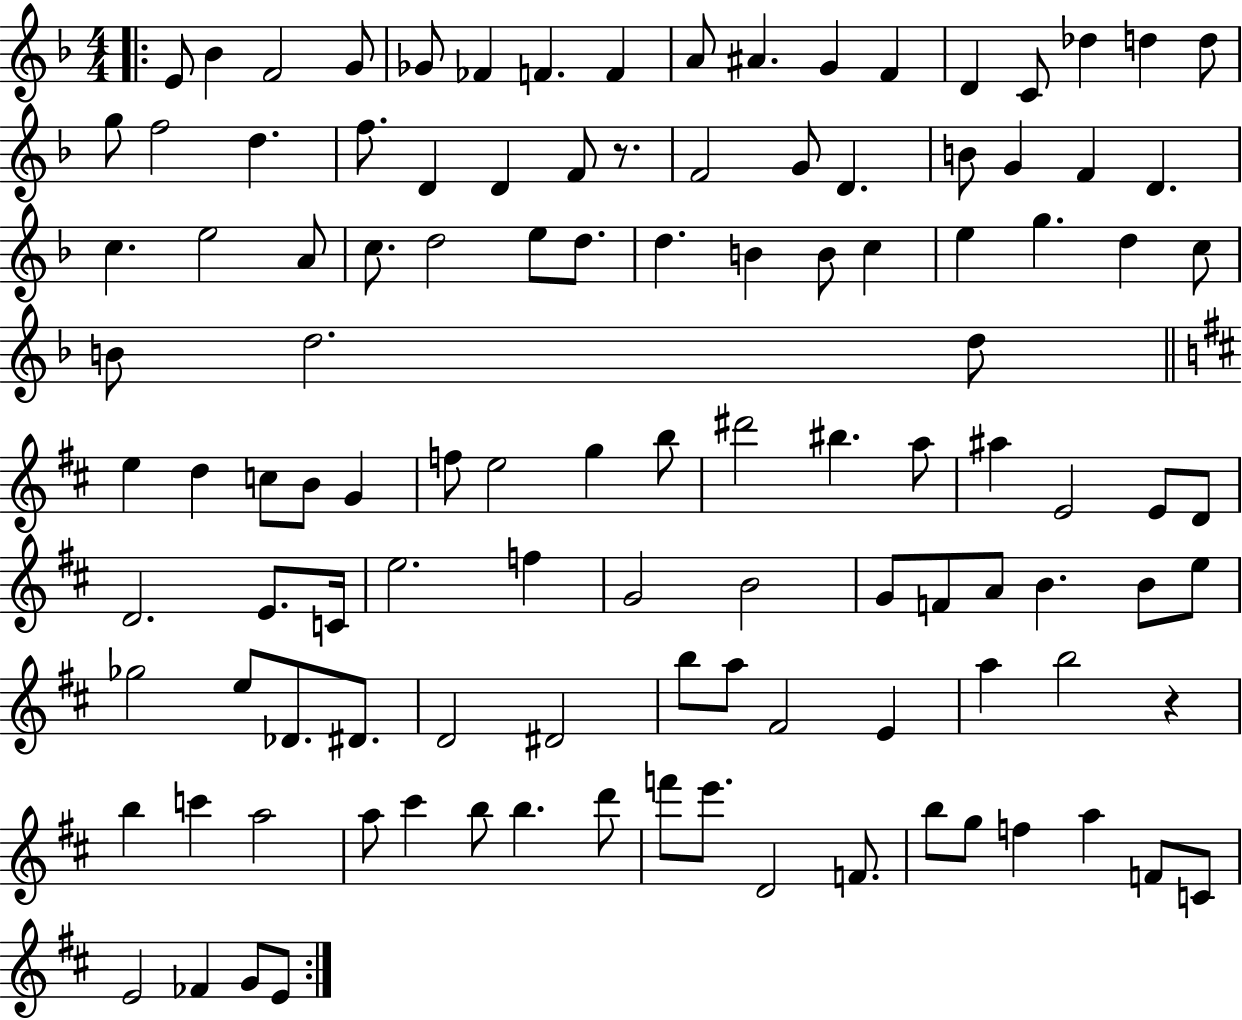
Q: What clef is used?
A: treble